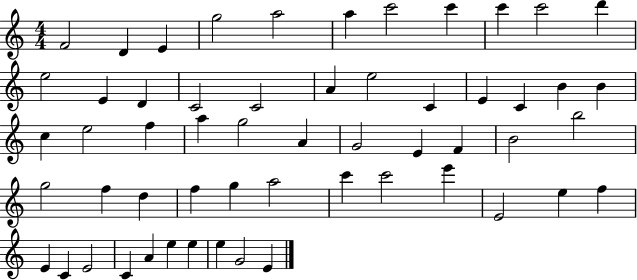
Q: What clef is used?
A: treble